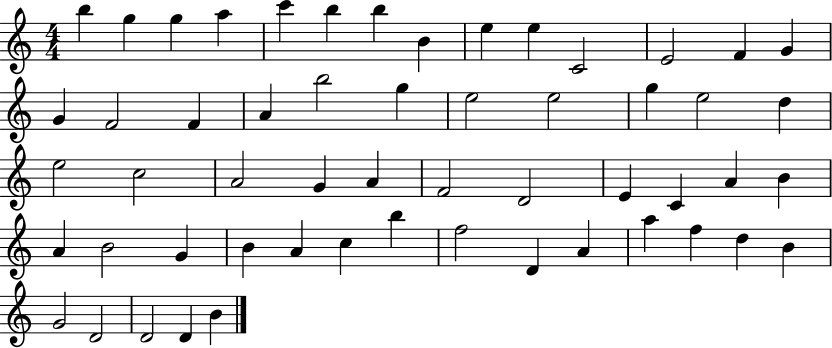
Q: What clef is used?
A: treble